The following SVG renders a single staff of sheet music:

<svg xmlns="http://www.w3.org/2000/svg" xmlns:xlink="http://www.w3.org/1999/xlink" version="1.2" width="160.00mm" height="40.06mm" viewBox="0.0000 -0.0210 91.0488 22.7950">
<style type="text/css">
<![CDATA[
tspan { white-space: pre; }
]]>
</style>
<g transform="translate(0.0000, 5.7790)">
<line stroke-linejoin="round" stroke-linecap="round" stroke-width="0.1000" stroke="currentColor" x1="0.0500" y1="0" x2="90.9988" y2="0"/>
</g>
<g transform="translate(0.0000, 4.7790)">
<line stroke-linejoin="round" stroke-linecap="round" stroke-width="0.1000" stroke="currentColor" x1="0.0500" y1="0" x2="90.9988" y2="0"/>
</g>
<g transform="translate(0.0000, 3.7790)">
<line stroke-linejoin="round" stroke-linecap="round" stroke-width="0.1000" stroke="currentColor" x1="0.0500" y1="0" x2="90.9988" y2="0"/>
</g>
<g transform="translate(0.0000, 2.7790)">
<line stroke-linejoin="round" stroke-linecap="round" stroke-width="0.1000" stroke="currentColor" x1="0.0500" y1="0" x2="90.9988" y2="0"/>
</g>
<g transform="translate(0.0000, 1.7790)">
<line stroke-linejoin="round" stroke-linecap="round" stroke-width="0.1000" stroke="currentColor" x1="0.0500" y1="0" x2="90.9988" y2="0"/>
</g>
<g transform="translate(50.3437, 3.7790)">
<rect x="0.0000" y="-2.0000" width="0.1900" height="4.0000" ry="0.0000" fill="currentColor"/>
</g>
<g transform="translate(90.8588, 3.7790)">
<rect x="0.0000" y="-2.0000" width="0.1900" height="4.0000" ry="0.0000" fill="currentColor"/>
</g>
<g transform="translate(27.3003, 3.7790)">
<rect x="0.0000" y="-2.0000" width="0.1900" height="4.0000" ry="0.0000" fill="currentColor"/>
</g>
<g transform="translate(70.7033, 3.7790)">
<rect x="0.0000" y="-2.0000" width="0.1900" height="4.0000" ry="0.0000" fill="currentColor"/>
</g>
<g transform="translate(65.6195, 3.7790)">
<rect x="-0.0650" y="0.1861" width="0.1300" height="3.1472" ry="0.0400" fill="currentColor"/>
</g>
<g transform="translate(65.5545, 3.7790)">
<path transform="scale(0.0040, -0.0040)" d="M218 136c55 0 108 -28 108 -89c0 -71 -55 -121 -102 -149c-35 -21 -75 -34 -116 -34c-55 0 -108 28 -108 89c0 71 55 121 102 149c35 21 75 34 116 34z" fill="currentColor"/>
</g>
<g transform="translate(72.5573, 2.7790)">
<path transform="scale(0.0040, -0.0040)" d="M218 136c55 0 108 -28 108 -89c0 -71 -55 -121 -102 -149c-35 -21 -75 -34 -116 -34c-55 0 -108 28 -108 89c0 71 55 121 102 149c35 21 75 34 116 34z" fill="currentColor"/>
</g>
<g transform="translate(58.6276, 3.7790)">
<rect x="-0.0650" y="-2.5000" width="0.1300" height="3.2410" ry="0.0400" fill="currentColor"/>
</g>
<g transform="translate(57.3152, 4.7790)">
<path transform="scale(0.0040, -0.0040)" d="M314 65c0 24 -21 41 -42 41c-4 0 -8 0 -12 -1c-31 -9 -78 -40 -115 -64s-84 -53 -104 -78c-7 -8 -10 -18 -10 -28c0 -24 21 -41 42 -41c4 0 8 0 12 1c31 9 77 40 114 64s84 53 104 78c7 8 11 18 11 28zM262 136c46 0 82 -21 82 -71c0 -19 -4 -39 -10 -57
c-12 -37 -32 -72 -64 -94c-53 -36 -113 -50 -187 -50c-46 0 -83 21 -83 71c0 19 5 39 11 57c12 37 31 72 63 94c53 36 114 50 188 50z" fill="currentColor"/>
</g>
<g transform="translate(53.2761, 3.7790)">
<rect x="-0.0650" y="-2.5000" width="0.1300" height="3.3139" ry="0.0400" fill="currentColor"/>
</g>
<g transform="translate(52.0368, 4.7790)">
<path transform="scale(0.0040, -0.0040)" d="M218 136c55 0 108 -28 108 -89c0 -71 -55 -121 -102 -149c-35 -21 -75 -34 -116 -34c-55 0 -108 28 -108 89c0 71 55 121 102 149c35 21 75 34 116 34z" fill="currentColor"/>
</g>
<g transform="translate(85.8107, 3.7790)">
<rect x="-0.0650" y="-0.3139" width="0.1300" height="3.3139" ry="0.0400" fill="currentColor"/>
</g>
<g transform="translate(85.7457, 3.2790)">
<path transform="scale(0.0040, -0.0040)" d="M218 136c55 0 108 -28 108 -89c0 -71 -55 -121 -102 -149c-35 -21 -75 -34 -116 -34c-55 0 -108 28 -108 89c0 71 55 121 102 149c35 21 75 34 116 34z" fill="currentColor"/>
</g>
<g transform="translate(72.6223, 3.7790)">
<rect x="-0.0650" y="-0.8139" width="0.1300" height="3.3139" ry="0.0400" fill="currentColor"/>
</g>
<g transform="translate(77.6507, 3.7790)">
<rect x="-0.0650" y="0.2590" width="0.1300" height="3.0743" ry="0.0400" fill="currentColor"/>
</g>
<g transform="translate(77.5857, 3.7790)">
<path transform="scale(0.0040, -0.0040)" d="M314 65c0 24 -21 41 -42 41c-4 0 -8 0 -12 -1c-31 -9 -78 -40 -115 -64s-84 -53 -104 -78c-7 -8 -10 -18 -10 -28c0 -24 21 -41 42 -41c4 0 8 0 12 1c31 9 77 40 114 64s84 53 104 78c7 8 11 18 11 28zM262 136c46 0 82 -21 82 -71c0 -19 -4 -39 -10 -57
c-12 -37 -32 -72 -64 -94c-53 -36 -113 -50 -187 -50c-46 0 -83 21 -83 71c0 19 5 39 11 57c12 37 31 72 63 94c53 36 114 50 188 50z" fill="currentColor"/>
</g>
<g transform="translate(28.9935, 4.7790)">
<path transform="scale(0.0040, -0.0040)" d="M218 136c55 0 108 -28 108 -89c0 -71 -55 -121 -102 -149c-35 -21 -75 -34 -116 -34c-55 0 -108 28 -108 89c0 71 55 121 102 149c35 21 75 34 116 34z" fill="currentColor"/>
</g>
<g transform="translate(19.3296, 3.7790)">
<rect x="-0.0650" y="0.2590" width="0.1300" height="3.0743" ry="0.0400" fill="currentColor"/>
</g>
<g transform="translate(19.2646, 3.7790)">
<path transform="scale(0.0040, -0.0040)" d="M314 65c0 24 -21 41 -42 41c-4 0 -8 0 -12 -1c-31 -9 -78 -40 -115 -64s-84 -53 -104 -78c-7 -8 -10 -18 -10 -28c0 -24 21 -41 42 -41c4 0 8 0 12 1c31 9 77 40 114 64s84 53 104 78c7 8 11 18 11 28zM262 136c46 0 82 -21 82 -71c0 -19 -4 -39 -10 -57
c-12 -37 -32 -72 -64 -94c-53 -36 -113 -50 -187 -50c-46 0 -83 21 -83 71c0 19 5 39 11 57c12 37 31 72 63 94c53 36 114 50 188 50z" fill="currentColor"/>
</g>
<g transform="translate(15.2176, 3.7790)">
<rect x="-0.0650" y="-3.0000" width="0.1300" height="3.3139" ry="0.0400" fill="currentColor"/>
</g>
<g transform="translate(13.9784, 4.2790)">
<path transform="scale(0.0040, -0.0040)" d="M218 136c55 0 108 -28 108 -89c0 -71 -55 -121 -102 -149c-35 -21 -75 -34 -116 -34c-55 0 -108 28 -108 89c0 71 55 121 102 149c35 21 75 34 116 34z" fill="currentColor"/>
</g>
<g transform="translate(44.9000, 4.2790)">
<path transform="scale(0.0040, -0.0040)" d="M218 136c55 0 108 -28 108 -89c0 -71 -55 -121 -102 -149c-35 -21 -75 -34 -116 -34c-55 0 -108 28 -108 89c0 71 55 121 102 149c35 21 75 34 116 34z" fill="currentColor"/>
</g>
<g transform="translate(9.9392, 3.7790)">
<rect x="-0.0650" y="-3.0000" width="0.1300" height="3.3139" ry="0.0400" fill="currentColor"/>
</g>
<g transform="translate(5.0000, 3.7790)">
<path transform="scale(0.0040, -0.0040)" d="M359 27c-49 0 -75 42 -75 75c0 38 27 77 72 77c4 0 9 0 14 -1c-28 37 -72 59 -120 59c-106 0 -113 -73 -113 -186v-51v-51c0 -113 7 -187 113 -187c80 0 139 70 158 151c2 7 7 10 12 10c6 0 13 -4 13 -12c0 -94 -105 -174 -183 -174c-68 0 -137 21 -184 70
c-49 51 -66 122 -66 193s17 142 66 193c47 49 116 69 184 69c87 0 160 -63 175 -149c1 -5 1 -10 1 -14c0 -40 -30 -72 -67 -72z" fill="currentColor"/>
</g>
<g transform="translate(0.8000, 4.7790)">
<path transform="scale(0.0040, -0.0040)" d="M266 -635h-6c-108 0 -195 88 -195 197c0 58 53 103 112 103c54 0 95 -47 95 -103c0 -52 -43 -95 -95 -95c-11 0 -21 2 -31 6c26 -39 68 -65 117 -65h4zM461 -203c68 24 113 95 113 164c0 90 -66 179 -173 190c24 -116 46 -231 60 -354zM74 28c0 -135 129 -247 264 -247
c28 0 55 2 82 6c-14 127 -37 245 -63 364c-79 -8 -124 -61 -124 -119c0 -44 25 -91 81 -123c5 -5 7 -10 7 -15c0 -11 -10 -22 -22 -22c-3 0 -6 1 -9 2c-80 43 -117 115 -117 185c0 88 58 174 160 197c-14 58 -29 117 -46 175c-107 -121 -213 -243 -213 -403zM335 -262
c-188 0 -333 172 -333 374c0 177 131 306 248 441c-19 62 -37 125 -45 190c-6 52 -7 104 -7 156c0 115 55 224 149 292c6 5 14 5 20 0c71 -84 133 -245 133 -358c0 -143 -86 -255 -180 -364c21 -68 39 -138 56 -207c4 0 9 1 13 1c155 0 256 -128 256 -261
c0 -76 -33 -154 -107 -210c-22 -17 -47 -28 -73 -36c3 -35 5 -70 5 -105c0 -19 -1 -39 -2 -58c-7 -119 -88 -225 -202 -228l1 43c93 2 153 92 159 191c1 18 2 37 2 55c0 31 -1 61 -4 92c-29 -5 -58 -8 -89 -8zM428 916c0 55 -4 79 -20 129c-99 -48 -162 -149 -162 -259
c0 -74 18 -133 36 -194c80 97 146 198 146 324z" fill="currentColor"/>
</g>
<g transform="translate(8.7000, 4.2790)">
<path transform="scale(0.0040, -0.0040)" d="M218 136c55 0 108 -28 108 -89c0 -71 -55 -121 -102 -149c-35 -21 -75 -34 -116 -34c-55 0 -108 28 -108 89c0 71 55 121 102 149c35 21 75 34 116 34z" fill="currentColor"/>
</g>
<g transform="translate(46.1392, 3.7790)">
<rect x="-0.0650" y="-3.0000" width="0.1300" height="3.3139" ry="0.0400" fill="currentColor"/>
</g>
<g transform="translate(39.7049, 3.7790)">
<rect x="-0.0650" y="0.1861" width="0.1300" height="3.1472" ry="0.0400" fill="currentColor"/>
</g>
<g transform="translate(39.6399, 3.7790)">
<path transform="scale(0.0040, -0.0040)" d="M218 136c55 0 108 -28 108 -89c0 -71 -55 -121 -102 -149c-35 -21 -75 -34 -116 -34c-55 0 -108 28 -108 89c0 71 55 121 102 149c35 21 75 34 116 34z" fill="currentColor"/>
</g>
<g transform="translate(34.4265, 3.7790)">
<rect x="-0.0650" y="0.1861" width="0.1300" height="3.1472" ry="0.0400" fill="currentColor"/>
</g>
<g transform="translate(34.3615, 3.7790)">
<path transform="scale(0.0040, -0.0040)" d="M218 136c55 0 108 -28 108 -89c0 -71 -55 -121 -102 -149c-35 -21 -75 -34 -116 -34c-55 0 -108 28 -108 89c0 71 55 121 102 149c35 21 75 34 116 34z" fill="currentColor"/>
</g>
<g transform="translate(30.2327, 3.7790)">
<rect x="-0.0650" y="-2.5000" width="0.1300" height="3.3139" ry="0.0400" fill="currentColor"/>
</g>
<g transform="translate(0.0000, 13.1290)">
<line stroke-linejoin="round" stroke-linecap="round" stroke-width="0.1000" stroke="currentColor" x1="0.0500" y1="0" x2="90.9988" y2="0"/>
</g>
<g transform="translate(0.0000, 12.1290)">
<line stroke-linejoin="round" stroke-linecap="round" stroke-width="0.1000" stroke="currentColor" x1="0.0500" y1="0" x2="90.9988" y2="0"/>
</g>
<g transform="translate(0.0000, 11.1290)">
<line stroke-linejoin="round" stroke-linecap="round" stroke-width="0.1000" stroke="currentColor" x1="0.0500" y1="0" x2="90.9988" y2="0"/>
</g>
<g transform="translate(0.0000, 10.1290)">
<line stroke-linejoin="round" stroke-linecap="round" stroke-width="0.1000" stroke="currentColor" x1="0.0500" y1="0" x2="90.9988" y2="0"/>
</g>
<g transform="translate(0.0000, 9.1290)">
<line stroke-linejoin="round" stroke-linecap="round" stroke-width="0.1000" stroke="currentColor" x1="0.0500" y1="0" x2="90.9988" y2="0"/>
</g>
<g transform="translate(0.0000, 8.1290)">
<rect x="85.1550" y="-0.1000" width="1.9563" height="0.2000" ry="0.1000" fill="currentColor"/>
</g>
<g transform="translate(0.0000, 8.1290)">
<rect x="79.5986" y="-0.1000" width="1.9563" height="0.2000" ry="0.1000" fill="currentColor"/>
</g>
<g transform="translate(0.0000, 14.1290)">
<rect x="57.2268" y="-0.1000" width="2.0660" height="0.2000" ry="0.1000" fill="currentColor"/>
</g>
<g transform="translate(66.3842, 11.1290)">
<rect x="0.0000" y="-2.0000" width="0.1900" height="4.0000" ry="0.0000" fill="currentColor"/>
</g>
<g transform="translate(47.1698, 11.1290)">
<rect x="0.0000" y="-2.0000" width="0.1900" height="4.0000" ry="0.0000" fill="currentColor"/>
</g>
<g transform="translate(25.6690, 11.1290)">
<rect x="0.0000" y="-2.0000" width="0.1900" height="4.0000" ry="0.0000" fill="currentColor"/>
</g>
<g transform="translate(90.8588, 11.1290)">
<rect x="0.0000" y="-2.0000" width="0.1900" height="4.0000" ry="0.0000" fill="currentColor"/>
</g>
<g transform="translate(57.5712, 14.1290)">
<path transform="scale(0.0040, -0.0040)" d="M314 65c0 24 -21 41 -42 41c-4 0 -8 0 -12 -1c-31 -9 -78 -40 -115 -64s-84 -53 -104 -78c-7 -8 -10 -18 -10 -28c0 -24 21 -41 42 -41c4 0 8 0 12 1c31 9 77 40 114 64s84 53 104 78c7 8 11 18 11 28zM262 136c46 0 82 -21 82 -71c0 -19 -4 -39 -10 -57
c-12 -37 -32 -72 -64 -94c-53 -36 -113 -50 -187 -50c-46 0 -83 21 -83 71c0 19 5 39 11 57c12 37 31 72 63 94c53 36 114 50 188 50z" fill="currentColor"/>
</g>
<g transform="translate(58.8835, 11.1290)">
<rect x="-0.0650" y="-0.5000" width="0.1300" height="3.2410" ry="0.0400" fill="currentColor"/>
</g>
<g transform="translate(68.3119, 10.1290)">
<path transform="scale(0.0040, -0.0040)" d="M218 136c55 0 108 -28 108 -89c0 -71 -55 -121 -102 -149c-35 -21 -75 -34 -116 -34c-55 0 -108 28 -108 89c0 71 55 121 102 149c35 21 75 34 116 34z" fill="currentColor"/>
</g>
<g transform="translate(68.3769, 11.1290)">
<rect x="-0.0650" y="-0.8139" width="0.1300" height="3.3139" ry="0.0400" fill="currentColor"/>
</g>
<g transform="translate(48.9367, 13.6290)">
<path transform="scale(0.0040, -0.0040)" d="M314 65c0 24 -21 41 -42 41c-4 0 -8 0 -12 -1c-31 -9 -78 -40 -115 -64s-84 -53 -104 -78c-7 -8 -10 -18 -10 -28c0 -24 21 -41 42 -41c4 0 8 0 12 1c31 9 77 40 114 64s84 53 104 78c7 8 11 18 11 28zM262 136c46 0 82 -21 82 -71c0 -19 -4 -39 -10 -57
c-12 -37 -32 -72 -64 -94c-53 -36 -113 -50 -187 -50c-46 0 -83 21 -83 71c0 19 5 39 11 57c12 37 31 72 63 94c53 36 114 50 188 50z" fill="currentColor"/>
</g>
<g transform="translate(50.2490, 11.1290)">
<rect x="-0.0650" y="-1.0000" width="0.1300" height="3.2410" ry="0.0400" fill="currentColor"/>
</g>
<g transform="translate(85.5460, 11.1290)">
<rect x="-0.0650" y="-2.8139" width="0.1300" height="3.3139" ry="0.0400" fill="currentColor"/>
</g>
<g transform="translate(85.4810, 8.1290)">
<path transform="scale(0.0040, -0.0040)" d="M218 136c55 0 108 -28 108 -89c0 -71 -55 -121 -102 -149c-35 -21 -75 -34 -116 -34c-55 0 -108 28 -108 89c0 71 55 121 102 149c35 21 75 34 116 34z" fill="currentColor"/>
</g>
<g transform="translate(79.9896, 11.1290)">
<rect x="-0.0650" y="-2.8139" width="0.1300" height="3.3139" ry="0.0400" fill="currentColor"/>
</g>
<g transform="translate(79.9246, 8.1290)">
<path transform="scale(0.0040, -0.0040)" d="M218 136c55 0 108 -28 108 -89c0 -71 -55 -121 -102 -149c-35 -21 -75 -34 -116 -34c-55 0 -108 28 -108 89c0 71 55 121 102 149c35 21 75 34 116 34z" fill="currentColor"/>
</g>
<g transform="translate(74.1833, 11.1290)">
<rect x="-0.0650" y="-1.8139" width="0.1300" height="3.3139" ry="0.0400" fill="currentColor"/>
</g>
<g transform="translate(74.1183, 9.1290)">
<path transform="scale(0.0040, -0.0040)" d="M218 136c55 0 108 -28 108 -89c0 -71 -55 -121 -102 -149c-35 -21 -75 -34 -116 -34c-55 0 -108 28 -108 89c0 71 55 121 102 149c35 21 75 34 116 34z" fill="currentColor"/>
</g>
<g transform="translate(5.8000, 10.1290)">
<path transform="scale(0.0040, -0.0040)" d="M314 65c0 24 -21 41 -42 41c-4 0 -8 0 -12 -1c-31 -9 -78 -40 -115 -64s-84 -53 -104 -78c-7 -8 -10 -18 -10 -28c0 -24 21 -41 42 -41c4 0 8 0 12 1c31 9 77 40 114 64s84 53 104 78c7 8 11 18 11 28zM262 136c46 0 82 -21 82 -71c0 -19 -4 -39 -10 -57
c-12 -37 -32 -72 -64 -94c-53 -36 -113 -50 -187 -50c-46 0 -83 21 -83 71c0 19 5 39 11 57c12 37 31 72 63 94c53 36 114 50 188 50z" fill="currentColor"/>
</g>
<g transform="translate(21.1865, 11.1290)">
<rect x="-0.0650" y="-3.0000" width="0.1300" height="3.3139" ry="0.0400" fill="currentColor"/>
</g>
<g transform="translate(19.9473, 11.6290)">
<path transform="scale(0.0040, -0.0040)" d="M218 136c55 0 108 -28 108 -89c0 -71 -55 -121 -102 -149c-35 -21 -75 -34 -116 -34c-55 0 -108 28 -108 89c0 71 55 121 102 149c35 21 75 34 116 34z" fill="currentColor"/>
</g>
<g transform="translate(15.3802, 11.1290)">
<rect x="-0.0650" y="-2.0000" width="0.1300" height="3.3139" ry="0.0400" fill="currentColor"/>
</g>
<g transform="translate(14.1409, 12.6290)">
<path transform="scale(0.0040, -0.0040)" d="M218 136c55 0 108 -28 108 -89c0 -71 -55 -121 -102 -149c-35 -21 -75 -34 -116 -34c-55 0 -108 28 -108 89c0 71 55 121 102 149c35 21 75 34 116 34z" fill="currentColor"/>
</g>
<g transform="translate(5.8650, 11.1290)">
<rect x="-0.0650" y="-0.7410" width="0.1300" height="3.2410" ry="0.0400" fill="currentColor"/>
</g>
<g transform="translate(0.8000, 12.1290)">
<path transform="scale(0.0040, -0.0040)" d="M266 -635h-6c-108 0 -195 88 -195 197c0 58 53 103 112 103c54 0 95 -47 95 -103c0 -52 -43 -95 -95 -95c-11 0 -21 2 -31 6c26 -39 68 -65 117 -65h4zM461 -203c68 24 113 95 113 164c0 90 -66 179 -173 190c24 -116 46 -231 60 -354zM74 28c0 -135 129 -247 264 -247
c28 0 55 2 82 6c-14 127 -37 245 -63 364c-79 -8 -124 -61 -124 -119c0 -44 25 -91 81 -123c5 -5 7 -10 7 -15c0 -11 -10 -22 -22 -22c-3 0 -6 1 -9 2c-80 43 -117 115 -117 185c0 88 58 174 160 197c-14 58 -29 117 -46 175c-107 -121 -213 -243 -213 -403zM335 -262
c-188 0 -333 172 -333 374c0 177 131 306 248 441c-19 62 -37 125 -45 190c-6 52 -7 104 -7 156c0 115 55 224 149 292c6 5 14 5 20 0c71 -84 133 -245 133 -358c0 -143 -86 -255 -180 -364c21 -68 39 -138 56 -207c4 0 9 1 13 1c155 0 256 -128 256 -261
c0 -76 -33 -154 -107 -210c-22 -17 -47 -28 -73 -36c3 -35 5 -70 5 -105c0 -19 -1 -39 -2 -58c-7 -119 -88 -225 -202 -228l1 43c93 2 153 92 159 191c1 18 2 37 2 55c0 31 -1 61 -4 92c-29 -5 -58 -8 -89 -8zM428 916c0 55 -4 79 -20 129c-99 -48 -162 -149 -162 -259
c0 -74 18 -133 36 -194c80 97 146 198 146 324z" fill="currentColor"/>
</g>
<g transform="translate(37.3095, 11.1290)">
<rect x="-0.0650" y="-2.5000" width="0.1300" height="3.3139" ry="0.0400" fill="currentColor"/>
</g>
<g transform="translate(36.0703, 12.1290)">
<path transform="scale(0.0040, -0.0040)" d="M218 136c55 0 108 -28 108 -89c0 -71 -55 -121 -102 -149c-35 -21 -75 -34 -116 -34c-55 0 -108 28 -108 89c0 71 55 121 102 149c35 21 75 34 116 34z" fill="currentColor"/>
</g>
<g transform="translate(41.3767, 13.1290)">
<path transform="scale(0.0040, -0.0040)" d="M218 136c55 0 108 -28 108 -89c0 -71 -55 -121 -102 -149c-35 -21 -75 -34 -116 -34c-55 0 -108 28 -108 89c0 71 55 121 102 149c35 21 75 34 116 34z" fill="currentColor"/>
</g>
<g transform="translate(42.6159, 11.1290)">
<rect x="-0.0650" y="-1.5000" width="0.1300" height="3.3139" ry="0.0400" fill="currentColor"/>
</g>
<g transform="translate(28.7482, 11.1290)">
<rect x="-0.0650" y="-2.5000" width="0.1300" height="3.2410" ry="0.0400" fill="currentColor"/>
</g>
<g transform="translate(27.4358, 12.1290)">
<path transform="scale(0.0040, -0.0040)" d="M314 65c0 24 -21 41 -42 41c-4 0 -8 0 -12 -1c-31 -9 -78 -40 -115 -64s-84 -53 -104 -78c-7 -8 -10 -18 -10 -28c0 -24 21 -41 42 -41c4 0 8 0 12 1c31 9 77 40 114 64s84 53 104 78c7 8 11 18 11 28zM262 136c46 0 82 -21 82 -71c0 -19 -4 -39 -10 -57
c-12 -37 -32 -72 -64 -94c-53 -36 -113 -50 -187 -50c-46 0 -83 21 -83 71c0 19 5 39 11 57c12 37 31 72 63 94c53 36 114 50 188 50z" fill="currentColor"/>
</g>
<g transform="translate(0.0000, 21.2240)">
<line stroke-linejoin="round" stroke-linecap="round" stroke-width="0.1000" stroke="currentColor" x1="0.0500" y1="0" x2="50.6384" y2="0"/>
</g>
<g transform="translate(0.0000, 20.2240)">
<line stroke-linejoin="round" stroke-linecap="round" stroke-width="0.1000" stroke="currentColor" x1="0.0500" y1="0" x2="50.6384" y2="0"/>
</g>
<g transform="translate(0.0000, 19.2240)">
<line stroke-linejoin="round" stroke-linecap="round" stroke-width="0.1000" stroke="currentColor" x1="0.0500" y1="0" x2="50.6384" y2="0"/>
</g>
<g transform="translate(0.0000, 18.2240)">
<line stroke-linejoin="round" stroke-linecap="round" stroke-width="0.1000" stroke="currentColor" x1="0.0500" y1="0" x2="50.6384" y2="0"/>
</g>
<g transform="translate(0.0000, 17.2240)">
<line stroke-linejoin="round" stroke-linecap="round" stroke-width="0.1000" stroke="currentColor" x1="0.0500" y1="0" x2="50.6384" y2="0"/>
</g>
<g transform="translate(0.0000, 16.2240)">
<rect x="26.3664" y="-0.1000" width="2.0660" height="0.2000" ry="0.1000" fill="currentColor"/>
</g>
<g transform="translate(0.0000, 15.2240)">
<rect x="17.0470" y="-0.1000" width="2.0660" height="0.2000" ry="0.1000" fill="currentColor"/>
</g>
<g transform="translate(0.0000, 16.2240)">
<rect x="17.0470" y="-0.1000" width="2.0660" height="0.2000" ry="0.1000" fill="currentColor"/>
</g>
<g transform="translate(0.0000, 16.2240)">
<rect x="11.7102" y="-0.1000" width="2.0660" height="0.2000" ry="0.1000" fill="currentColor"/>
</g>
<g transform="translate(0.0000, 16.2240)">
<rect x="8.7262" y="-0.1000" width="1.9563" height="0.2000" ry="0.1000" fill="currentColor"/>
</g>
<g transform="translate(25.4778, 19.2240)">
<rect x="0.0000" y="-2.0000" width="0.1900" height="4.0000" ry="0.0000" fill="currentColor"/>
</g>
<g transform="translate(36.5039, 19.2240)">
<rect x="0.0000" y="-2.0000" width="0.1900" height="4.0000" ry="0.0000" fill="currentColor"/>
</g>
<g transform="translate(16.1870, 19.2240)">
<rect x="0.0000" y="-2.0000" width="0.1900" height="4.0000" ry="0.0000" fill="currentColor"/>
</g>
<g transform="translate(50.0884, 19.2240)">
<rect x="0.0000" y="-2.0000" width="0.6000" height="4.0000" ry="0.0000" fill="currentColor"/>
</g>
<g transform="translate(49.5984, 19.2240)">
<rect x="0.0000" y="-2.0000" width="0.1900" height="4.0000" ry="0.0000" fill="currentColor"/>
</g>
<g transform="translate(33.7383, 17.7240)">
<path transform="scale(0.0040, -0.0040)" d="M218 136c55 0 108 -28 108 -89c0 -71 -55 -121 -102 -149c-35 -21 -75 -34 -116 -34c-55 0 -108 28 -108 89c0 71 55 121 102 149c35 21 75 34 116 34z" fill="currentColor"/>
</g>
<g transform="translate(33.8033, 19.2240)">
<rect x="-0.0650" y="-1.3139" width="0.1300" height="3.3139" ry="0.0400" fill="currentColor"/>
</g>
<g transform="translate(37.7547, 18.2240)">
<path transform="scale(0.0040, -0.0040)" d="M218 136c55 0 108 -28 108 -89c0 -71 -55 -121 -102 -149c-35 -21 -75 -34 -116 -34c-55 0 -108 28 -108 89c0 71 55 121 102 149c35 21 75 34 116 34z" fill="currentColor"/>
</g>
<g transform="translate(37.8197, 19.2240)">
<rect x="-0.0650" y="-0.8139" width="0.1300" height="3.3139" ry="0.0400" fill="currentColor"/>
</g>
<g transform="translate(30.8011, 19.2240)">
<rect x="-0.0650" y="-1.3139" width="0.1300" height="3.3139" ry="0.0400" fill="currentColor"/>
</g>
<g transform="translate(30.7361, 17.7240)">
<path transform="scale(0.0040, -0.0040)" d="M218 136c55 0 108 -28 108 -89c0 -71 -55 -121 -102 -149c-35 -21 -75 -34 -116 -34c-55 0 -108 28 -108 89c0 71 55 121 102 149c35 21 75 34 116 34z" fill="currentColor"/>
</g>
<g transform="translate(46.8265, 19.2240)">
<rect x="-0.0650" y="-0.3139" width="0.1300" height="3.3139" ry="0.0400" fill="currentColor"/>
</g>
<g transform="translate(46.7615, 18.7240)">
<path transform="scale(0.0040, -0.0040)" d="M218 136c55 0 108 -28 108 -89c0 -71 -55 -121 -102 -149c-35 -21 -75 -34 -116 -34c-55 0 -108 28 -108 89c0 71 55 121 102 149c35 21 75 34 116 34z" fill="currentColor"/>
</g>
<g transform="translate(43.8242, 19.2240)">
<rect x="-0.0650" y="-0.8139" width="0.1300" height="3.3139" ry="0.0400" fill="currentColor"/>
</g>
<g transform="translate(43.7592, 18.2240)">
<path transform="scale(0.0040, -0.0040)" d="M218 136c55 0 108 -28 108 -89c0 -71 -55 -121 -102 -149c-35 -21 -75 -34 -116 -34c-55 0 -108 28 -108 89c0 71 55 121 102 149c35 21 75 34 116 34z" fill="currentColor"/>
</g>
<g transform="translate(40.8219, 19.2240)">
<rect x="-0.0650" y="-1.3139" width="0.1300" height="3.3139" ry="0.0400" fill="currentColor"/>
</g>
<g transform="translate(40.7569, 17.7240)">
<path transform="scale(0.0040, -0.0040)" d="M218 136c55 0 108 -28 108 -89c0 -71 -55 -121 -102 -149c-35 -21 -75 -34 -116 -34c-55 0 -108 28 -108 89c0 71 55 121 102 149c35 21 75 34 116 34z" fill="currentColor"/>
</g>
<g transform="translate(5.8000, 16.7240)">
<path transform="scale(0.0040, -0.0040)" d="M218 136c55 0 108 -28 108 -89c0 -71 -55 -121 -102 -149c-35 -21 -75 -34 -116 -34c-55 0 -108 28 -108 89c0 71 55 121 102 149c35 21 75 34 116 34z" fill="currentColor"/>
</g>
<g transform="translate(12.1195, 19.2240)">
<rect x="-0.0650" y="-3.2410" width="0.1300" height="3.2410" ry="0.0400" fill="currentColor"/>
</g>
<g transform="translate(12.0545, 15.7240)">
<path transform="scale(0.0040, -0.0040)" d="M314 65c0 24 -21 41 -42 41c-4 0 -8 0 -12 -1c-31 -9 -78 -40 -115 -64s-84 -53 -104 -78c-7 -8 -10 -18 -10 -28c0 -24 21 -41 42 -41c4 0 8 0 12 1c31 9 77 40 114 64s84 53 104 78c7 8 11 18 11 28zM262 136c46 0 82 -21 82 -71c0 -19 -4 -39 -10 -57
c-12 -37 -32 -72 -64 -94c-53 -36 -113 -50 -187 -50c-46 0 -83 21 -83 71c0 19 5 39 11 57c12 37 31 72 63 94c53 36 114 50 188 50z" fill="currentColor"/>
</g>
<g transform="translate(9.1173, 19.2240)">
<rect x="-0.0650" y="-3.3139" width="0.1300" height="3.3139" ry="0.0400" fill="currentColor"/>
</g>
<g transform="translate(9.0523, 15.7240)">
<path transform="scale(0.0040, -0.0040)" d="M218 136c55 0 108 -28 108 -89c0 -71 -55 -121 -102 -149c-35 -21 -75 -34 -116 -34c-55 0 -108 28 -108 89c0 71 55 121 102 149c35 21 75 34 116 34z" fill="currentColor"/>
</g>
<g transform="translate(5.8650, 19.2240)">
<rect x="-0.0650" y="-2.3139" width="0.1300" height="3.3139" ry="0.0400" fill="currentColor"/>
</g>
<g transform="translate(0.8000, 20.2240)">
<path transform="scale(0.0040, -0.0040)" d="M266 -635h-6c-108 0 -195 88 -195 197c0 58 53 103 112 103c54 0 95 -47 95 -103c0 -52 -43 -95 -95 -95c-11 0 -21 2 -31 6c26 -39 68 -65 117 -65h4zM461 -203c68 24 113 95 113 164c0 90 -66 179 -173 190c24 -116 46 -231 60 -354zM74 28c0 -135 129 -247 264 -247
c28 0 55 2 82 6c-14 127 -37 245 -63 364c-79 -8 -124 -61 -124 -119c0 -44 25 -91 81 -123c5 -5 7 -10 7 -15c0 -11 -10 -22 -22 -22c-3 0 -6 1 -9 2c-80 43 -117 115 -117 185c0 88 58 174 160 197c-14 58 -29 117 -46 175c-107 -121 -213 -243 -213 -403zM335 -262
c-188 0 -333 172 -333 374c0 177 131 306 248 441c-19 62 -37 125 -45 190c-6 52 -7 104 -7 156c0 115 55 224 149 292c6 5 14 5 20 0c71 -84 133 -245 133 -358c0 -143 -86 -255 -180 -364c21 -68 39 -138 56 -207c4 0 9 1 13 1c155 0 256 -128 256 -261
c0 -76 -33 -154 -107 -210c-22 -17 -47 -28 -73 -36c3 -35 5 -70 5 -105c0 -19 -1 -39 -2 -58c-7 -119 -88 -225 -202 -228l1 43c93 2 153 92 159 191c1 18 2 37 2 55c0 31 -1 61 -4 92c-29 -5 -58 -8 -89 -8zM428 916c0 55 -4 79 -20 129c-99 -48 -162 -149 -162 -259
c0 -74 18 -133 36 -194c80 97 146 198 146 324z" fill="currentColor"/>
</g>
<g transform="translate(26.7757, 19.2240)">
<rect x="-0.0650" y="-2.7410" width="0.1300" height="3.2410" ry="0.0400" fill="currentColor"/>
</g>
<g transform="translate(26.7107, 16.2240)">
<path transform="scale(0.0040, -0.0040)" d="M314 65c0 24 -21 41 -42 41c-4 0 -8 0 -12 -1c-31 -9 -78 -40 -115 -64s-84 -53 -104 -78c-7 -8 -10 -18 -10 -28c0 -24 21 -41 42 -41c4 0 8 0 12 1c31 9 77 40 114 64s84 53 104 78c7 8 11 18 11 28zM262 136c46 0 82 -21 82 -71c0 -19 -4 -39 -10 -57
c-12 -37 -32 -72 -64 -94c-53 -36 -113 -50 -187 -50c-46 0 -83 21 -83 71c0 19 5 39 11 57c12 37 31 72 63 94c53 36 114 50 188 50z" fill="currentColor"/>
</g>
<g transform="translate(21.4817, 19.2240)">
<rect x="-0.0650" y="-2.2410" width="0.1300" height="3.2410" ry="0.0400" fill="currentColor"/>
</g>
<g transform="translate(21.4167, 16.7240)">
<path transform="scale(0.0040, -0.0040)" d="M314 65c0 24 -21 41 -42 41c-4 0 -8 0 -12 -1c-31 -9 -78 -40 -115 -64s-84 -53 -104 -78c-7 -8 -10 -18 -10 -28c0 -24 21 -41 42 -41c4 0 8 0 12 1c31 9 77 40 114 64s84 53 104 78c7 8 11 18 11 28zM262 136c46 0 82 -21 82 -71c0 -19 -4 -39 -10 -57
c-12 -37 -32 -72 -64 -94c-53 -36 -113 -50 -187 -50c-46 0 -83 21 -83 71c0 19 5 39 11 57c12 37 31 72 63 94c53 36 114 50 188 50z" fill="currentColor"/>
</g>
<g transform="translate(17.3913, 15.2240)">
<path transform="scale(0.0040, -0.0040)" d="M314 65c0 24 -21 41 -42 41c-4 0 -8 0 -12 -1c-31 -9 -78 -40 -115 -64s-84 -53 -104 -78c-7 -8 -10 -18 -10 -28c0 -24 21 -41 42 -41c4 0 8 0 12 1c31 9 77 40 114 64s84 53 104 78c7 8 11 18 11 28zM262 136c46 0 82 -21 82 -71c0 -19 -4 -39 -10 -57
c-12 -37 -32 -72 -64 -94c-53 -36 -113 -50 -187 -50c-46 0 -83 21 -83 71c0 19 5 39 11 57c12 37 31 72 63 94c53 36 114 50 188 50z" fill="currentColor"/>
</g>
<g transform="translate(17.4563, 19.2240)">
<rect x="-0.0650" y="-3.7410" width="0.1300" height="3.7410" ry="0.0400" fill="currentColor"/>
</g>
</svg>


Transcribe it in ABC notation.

X:1
T:
M:C
L:1/8
K:C
A2 A2 B4 | G2 B2 B2 A2 | G2 G4 B2 | d2 B4 c2 |
d4 F2 A2 | G4 G2 E2 | D4 C4 | d2 f2 a2 a2 |
g2 b2 b4 | c'4 g4 | a4 e2 e2 | d2 e2 d2 c2 |]